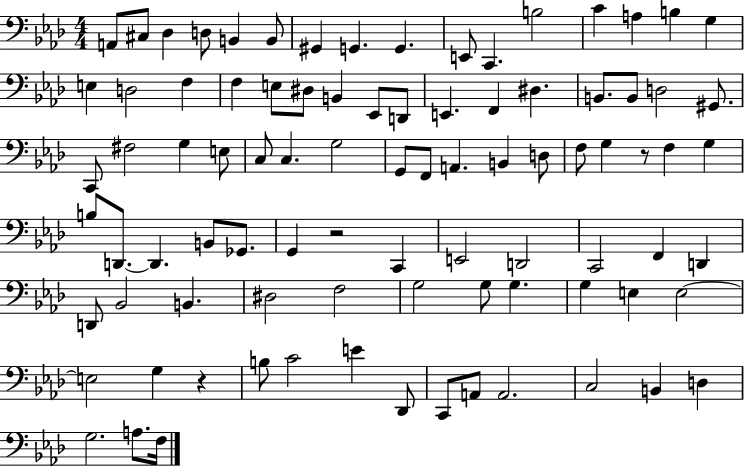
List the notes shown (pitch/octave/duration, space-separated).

A2/e C#3/e Db3/q D3/e B2/q B2/e G#2/q G2/q. G2/q. E2/e C2/q. B3/h C4/q A3/q B3/q G3/q E3/q D3/h F3/q F3/q E3/e D#3/e B2/q Eb2/e D2/e E2/q. F2/q D#3/q. B2/e. B2/e D3/h G#2/e. C2/e F#3/h G3/q E3/e C3/e C3/q. G3/h G2/e F2/e A2/q. B2/q D3/e F3/e G3/q R/e F3/q G3/q B3/e D2/e. D2/q. B2/e Gb2/e. G2/q R/h C2/q E2/h D2/h C2/h F2/q D2/q D2/e Bb2/h B2/q. D#3/h F3/h G3/h G3/e G3/q. G3/q E3/q E3/h E3/h G3/q R/q B3/e C4/h E4/q Db2/e C2/e A2/e A2/h. C3/h B2/q D3/q G3/h. A3/e. F3/s